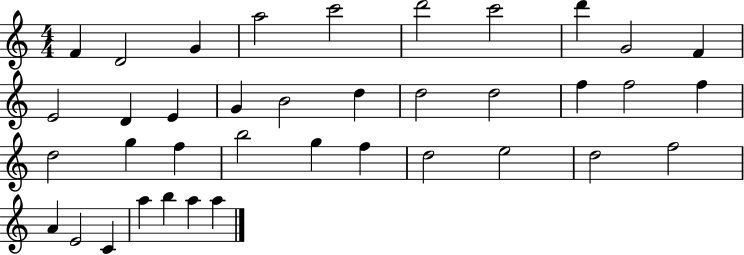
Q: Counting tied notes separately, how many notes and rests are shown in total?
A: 38